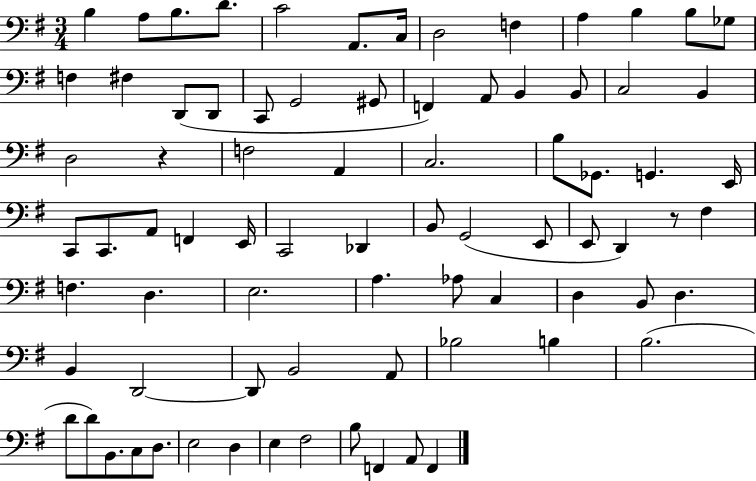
X:1
T:
M:3/4
L:1/8
K:G clef=bass
B,2 A, B,3/2 D3/2 | C4 A,,3/2 C,/2 | D,4 =F,2 | A,2 B,2 B, _G, |
=F,2 ^F,2 (D,, D,, | C,, G,,4 ^G,, | =F,,2) A,, B,,2 B,, | C,4 B,,2 |
D,4 z2 | =F,4 A,,2 | C,6 | B, _G,,3/2 =G,,3 E,,/2 |
C,, C,,3/2 A,, =F,,2 E,,/2 | C,,4 _D,,2 | B,, (G,,4 E,, | E,, D,,2) z F,2 |
=F,3 D,3 | E,6 | A,3 _A, C,2 | D,2 B,, D,3 |
B,,2 D,,4- | D,, B,,4 A,, | _B,4 =B,2 | (B,6 |
D D) B,,3/2 C, D,3/2 | E,4 D,2 | E,2 F,4 | B, =F,,2 A,, =F,,2 |]